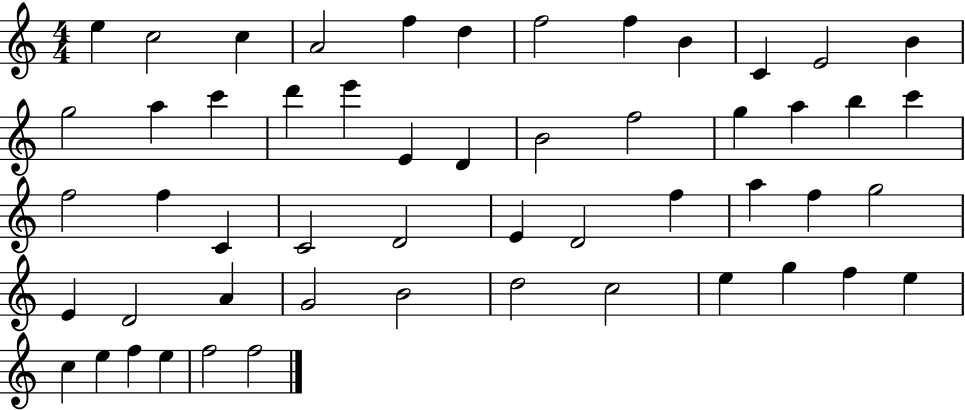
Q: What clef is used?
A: treble